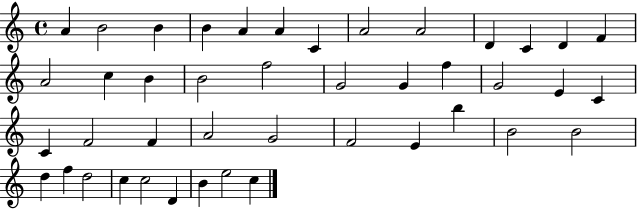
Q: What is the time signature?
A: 4/4